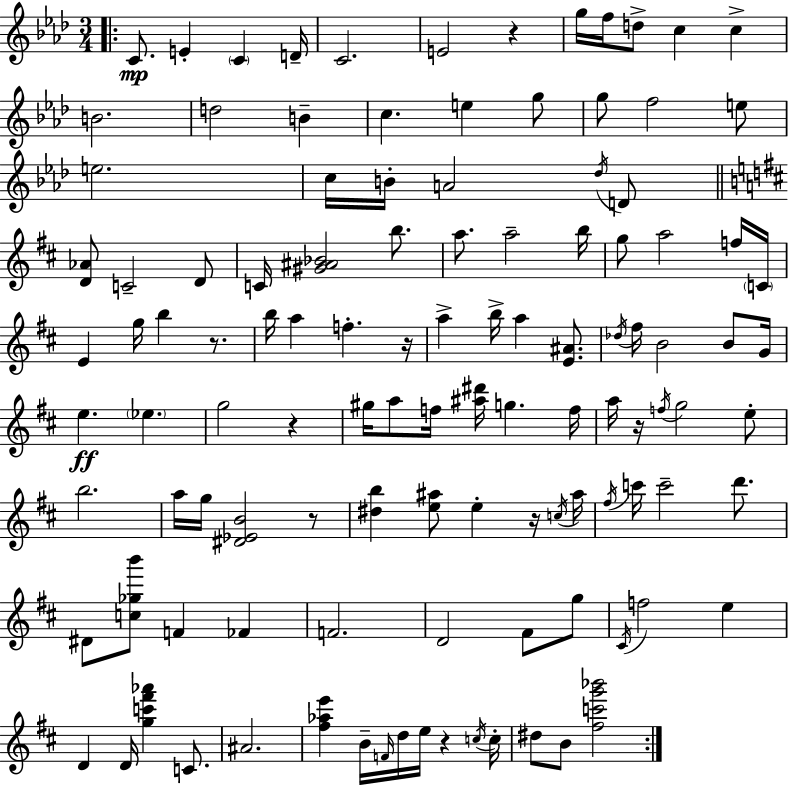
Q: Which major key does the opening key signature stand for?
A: Ab major